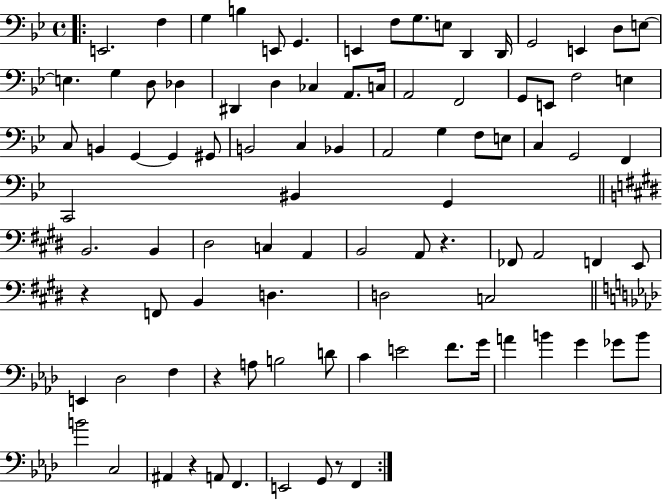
X:1
T:
M:C
L:1/8
K:Bb clef=bass
|: =E,,6 F,2 | G,2 =B,2 =E,, G,,3 | =E,,2 F, G,3/2 =E, D,,2 D,,/2 | G,,4 =E,,2 D, =E,- |
=E,3 G,2 D, _D,2 | ^D,,2 =D,2 _C,2 A,,3/2 =C,/2 | A,,4 F,,4 | G,, =E,, F,4 =E,2 |
C, =B,,2 G,,2- G,,2 ^G,, | =B,,4 C,2 _B,,2 | A,,4 G,2 F, =E, | C,2 G,,4 F,,2 |
C,,4 ^B,,2 G,,2 ||
K:E clef=bass
B,,6 B,,2 | D,4 =C,2 A,,2 | B,,4 A,, z3 | _F,, A,,4 =F,,2 E,, |
z2 =F,, B,,2 =D,3 | =D,4 =C,4 ||
K:Ab clef=bass
=E,,2 D,4 F,2 | z2 =A, =B,4 =D | C2 =E4 F3/2 G/2 | =A2 =B2 G2 _G =B |
=B4 C,4 | ^A,,2 z2 =A,, F,,3 | =E,,4 G,, z F,,2 :|